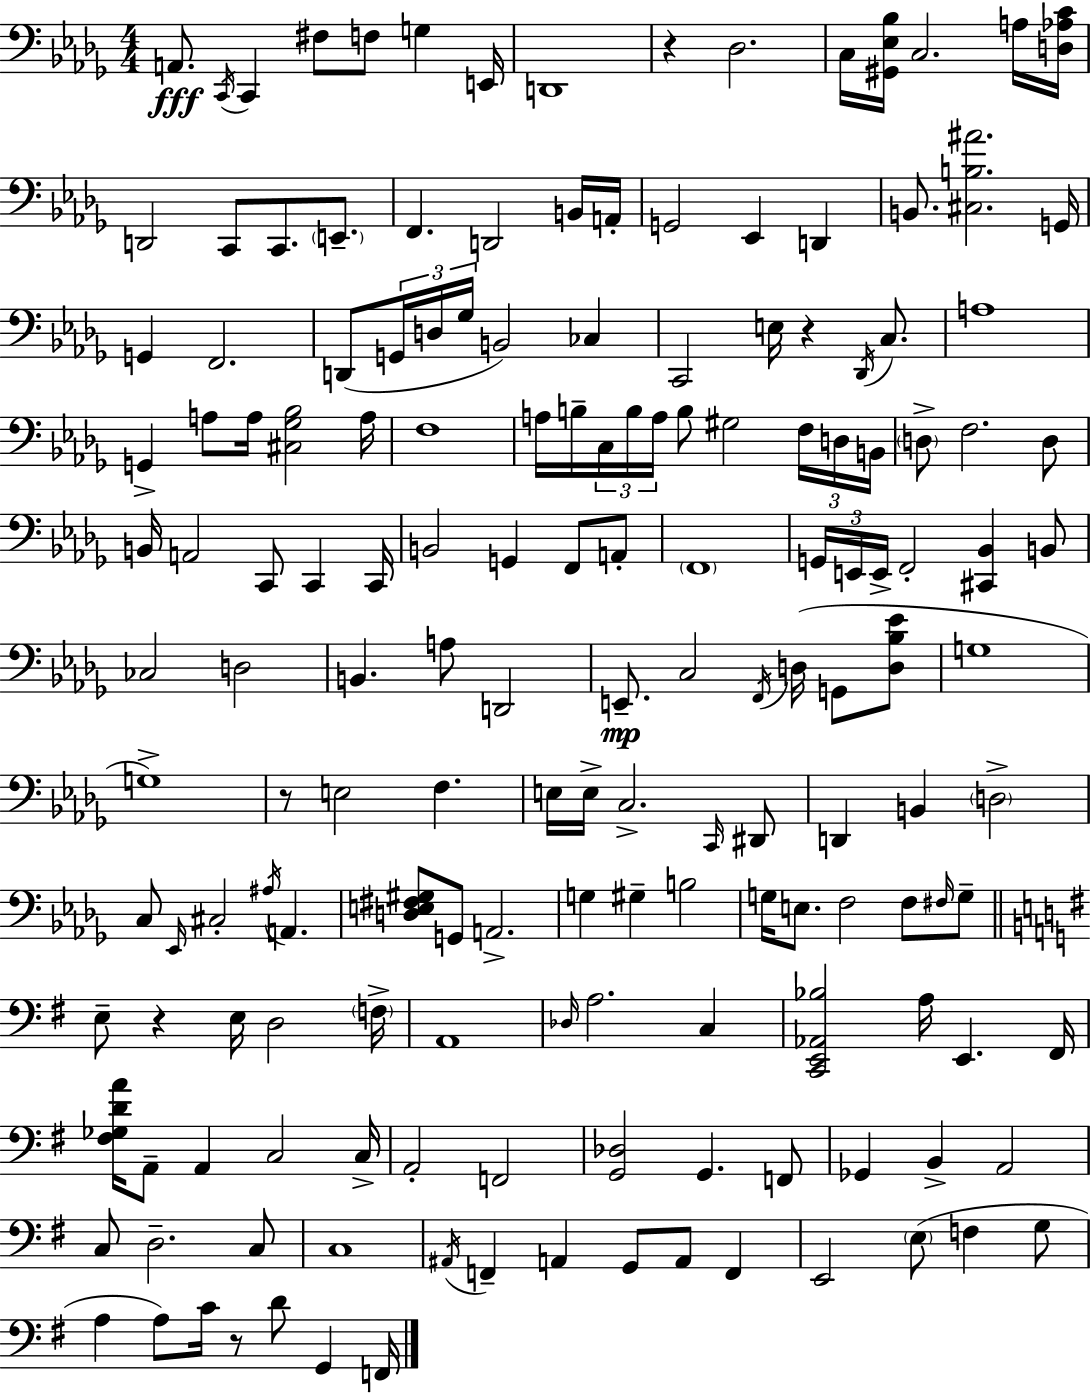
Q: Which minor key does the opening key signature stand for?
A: Bb minor